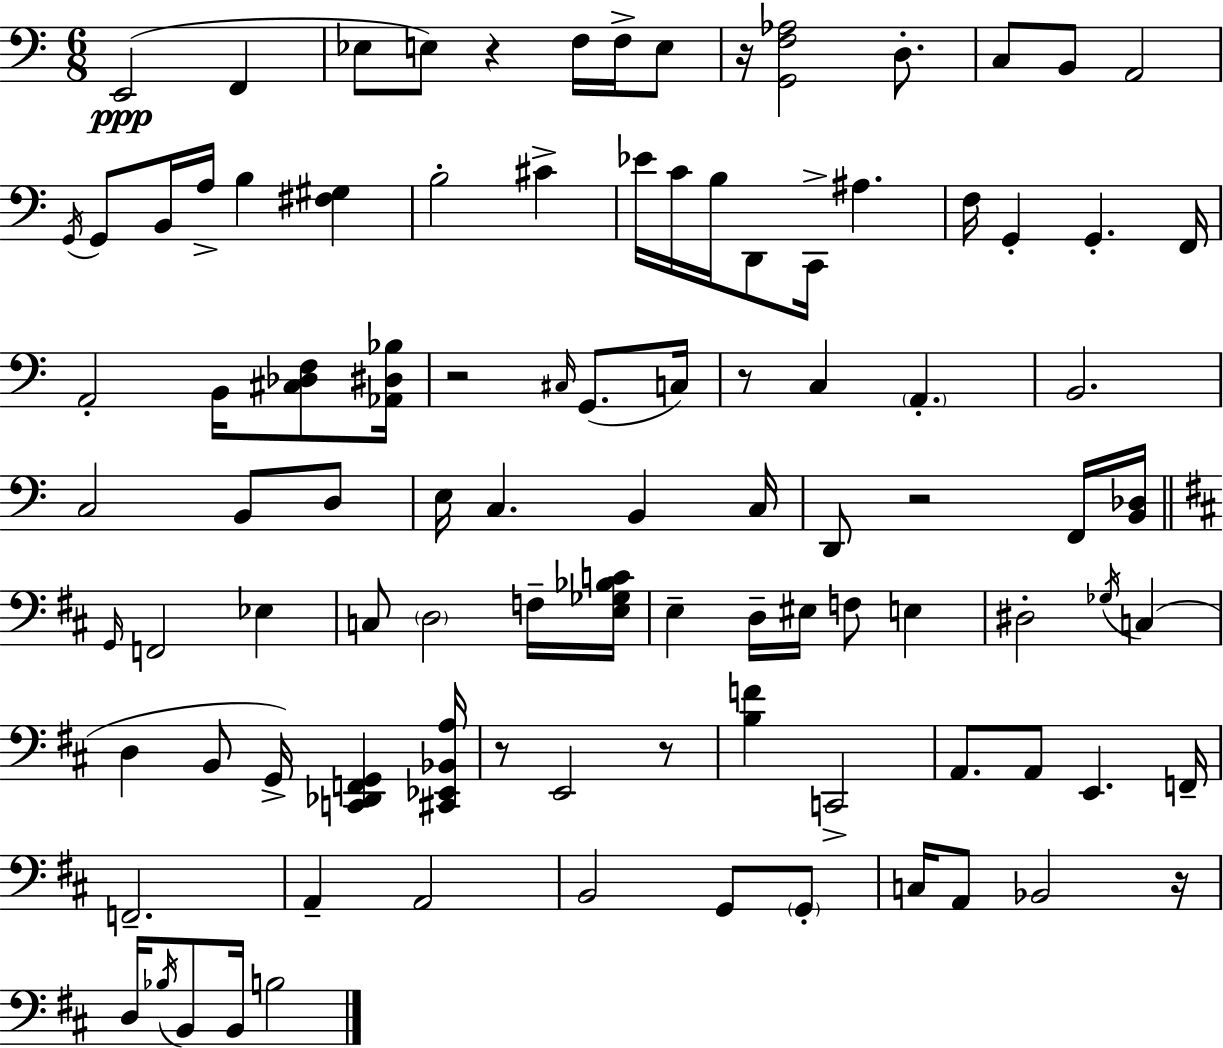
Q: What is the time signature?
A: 6/8